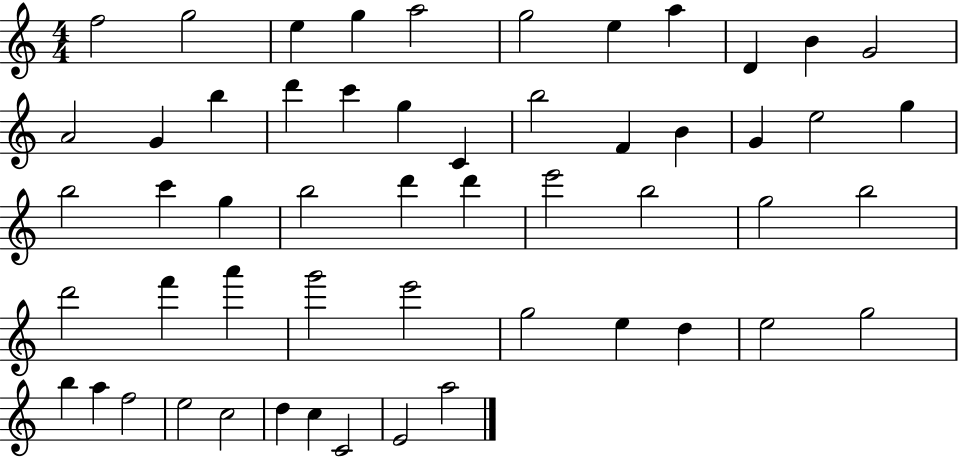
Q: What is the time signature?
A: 4/4